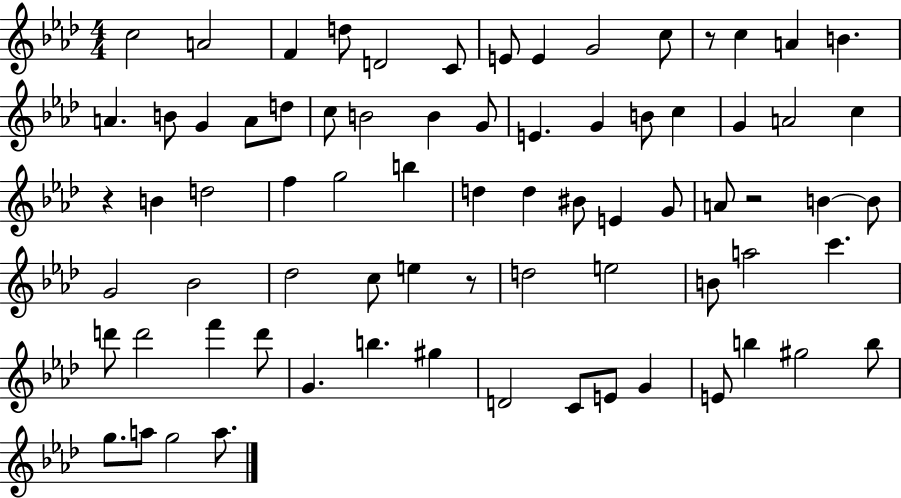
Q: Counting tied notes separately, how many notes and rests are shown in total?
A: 75